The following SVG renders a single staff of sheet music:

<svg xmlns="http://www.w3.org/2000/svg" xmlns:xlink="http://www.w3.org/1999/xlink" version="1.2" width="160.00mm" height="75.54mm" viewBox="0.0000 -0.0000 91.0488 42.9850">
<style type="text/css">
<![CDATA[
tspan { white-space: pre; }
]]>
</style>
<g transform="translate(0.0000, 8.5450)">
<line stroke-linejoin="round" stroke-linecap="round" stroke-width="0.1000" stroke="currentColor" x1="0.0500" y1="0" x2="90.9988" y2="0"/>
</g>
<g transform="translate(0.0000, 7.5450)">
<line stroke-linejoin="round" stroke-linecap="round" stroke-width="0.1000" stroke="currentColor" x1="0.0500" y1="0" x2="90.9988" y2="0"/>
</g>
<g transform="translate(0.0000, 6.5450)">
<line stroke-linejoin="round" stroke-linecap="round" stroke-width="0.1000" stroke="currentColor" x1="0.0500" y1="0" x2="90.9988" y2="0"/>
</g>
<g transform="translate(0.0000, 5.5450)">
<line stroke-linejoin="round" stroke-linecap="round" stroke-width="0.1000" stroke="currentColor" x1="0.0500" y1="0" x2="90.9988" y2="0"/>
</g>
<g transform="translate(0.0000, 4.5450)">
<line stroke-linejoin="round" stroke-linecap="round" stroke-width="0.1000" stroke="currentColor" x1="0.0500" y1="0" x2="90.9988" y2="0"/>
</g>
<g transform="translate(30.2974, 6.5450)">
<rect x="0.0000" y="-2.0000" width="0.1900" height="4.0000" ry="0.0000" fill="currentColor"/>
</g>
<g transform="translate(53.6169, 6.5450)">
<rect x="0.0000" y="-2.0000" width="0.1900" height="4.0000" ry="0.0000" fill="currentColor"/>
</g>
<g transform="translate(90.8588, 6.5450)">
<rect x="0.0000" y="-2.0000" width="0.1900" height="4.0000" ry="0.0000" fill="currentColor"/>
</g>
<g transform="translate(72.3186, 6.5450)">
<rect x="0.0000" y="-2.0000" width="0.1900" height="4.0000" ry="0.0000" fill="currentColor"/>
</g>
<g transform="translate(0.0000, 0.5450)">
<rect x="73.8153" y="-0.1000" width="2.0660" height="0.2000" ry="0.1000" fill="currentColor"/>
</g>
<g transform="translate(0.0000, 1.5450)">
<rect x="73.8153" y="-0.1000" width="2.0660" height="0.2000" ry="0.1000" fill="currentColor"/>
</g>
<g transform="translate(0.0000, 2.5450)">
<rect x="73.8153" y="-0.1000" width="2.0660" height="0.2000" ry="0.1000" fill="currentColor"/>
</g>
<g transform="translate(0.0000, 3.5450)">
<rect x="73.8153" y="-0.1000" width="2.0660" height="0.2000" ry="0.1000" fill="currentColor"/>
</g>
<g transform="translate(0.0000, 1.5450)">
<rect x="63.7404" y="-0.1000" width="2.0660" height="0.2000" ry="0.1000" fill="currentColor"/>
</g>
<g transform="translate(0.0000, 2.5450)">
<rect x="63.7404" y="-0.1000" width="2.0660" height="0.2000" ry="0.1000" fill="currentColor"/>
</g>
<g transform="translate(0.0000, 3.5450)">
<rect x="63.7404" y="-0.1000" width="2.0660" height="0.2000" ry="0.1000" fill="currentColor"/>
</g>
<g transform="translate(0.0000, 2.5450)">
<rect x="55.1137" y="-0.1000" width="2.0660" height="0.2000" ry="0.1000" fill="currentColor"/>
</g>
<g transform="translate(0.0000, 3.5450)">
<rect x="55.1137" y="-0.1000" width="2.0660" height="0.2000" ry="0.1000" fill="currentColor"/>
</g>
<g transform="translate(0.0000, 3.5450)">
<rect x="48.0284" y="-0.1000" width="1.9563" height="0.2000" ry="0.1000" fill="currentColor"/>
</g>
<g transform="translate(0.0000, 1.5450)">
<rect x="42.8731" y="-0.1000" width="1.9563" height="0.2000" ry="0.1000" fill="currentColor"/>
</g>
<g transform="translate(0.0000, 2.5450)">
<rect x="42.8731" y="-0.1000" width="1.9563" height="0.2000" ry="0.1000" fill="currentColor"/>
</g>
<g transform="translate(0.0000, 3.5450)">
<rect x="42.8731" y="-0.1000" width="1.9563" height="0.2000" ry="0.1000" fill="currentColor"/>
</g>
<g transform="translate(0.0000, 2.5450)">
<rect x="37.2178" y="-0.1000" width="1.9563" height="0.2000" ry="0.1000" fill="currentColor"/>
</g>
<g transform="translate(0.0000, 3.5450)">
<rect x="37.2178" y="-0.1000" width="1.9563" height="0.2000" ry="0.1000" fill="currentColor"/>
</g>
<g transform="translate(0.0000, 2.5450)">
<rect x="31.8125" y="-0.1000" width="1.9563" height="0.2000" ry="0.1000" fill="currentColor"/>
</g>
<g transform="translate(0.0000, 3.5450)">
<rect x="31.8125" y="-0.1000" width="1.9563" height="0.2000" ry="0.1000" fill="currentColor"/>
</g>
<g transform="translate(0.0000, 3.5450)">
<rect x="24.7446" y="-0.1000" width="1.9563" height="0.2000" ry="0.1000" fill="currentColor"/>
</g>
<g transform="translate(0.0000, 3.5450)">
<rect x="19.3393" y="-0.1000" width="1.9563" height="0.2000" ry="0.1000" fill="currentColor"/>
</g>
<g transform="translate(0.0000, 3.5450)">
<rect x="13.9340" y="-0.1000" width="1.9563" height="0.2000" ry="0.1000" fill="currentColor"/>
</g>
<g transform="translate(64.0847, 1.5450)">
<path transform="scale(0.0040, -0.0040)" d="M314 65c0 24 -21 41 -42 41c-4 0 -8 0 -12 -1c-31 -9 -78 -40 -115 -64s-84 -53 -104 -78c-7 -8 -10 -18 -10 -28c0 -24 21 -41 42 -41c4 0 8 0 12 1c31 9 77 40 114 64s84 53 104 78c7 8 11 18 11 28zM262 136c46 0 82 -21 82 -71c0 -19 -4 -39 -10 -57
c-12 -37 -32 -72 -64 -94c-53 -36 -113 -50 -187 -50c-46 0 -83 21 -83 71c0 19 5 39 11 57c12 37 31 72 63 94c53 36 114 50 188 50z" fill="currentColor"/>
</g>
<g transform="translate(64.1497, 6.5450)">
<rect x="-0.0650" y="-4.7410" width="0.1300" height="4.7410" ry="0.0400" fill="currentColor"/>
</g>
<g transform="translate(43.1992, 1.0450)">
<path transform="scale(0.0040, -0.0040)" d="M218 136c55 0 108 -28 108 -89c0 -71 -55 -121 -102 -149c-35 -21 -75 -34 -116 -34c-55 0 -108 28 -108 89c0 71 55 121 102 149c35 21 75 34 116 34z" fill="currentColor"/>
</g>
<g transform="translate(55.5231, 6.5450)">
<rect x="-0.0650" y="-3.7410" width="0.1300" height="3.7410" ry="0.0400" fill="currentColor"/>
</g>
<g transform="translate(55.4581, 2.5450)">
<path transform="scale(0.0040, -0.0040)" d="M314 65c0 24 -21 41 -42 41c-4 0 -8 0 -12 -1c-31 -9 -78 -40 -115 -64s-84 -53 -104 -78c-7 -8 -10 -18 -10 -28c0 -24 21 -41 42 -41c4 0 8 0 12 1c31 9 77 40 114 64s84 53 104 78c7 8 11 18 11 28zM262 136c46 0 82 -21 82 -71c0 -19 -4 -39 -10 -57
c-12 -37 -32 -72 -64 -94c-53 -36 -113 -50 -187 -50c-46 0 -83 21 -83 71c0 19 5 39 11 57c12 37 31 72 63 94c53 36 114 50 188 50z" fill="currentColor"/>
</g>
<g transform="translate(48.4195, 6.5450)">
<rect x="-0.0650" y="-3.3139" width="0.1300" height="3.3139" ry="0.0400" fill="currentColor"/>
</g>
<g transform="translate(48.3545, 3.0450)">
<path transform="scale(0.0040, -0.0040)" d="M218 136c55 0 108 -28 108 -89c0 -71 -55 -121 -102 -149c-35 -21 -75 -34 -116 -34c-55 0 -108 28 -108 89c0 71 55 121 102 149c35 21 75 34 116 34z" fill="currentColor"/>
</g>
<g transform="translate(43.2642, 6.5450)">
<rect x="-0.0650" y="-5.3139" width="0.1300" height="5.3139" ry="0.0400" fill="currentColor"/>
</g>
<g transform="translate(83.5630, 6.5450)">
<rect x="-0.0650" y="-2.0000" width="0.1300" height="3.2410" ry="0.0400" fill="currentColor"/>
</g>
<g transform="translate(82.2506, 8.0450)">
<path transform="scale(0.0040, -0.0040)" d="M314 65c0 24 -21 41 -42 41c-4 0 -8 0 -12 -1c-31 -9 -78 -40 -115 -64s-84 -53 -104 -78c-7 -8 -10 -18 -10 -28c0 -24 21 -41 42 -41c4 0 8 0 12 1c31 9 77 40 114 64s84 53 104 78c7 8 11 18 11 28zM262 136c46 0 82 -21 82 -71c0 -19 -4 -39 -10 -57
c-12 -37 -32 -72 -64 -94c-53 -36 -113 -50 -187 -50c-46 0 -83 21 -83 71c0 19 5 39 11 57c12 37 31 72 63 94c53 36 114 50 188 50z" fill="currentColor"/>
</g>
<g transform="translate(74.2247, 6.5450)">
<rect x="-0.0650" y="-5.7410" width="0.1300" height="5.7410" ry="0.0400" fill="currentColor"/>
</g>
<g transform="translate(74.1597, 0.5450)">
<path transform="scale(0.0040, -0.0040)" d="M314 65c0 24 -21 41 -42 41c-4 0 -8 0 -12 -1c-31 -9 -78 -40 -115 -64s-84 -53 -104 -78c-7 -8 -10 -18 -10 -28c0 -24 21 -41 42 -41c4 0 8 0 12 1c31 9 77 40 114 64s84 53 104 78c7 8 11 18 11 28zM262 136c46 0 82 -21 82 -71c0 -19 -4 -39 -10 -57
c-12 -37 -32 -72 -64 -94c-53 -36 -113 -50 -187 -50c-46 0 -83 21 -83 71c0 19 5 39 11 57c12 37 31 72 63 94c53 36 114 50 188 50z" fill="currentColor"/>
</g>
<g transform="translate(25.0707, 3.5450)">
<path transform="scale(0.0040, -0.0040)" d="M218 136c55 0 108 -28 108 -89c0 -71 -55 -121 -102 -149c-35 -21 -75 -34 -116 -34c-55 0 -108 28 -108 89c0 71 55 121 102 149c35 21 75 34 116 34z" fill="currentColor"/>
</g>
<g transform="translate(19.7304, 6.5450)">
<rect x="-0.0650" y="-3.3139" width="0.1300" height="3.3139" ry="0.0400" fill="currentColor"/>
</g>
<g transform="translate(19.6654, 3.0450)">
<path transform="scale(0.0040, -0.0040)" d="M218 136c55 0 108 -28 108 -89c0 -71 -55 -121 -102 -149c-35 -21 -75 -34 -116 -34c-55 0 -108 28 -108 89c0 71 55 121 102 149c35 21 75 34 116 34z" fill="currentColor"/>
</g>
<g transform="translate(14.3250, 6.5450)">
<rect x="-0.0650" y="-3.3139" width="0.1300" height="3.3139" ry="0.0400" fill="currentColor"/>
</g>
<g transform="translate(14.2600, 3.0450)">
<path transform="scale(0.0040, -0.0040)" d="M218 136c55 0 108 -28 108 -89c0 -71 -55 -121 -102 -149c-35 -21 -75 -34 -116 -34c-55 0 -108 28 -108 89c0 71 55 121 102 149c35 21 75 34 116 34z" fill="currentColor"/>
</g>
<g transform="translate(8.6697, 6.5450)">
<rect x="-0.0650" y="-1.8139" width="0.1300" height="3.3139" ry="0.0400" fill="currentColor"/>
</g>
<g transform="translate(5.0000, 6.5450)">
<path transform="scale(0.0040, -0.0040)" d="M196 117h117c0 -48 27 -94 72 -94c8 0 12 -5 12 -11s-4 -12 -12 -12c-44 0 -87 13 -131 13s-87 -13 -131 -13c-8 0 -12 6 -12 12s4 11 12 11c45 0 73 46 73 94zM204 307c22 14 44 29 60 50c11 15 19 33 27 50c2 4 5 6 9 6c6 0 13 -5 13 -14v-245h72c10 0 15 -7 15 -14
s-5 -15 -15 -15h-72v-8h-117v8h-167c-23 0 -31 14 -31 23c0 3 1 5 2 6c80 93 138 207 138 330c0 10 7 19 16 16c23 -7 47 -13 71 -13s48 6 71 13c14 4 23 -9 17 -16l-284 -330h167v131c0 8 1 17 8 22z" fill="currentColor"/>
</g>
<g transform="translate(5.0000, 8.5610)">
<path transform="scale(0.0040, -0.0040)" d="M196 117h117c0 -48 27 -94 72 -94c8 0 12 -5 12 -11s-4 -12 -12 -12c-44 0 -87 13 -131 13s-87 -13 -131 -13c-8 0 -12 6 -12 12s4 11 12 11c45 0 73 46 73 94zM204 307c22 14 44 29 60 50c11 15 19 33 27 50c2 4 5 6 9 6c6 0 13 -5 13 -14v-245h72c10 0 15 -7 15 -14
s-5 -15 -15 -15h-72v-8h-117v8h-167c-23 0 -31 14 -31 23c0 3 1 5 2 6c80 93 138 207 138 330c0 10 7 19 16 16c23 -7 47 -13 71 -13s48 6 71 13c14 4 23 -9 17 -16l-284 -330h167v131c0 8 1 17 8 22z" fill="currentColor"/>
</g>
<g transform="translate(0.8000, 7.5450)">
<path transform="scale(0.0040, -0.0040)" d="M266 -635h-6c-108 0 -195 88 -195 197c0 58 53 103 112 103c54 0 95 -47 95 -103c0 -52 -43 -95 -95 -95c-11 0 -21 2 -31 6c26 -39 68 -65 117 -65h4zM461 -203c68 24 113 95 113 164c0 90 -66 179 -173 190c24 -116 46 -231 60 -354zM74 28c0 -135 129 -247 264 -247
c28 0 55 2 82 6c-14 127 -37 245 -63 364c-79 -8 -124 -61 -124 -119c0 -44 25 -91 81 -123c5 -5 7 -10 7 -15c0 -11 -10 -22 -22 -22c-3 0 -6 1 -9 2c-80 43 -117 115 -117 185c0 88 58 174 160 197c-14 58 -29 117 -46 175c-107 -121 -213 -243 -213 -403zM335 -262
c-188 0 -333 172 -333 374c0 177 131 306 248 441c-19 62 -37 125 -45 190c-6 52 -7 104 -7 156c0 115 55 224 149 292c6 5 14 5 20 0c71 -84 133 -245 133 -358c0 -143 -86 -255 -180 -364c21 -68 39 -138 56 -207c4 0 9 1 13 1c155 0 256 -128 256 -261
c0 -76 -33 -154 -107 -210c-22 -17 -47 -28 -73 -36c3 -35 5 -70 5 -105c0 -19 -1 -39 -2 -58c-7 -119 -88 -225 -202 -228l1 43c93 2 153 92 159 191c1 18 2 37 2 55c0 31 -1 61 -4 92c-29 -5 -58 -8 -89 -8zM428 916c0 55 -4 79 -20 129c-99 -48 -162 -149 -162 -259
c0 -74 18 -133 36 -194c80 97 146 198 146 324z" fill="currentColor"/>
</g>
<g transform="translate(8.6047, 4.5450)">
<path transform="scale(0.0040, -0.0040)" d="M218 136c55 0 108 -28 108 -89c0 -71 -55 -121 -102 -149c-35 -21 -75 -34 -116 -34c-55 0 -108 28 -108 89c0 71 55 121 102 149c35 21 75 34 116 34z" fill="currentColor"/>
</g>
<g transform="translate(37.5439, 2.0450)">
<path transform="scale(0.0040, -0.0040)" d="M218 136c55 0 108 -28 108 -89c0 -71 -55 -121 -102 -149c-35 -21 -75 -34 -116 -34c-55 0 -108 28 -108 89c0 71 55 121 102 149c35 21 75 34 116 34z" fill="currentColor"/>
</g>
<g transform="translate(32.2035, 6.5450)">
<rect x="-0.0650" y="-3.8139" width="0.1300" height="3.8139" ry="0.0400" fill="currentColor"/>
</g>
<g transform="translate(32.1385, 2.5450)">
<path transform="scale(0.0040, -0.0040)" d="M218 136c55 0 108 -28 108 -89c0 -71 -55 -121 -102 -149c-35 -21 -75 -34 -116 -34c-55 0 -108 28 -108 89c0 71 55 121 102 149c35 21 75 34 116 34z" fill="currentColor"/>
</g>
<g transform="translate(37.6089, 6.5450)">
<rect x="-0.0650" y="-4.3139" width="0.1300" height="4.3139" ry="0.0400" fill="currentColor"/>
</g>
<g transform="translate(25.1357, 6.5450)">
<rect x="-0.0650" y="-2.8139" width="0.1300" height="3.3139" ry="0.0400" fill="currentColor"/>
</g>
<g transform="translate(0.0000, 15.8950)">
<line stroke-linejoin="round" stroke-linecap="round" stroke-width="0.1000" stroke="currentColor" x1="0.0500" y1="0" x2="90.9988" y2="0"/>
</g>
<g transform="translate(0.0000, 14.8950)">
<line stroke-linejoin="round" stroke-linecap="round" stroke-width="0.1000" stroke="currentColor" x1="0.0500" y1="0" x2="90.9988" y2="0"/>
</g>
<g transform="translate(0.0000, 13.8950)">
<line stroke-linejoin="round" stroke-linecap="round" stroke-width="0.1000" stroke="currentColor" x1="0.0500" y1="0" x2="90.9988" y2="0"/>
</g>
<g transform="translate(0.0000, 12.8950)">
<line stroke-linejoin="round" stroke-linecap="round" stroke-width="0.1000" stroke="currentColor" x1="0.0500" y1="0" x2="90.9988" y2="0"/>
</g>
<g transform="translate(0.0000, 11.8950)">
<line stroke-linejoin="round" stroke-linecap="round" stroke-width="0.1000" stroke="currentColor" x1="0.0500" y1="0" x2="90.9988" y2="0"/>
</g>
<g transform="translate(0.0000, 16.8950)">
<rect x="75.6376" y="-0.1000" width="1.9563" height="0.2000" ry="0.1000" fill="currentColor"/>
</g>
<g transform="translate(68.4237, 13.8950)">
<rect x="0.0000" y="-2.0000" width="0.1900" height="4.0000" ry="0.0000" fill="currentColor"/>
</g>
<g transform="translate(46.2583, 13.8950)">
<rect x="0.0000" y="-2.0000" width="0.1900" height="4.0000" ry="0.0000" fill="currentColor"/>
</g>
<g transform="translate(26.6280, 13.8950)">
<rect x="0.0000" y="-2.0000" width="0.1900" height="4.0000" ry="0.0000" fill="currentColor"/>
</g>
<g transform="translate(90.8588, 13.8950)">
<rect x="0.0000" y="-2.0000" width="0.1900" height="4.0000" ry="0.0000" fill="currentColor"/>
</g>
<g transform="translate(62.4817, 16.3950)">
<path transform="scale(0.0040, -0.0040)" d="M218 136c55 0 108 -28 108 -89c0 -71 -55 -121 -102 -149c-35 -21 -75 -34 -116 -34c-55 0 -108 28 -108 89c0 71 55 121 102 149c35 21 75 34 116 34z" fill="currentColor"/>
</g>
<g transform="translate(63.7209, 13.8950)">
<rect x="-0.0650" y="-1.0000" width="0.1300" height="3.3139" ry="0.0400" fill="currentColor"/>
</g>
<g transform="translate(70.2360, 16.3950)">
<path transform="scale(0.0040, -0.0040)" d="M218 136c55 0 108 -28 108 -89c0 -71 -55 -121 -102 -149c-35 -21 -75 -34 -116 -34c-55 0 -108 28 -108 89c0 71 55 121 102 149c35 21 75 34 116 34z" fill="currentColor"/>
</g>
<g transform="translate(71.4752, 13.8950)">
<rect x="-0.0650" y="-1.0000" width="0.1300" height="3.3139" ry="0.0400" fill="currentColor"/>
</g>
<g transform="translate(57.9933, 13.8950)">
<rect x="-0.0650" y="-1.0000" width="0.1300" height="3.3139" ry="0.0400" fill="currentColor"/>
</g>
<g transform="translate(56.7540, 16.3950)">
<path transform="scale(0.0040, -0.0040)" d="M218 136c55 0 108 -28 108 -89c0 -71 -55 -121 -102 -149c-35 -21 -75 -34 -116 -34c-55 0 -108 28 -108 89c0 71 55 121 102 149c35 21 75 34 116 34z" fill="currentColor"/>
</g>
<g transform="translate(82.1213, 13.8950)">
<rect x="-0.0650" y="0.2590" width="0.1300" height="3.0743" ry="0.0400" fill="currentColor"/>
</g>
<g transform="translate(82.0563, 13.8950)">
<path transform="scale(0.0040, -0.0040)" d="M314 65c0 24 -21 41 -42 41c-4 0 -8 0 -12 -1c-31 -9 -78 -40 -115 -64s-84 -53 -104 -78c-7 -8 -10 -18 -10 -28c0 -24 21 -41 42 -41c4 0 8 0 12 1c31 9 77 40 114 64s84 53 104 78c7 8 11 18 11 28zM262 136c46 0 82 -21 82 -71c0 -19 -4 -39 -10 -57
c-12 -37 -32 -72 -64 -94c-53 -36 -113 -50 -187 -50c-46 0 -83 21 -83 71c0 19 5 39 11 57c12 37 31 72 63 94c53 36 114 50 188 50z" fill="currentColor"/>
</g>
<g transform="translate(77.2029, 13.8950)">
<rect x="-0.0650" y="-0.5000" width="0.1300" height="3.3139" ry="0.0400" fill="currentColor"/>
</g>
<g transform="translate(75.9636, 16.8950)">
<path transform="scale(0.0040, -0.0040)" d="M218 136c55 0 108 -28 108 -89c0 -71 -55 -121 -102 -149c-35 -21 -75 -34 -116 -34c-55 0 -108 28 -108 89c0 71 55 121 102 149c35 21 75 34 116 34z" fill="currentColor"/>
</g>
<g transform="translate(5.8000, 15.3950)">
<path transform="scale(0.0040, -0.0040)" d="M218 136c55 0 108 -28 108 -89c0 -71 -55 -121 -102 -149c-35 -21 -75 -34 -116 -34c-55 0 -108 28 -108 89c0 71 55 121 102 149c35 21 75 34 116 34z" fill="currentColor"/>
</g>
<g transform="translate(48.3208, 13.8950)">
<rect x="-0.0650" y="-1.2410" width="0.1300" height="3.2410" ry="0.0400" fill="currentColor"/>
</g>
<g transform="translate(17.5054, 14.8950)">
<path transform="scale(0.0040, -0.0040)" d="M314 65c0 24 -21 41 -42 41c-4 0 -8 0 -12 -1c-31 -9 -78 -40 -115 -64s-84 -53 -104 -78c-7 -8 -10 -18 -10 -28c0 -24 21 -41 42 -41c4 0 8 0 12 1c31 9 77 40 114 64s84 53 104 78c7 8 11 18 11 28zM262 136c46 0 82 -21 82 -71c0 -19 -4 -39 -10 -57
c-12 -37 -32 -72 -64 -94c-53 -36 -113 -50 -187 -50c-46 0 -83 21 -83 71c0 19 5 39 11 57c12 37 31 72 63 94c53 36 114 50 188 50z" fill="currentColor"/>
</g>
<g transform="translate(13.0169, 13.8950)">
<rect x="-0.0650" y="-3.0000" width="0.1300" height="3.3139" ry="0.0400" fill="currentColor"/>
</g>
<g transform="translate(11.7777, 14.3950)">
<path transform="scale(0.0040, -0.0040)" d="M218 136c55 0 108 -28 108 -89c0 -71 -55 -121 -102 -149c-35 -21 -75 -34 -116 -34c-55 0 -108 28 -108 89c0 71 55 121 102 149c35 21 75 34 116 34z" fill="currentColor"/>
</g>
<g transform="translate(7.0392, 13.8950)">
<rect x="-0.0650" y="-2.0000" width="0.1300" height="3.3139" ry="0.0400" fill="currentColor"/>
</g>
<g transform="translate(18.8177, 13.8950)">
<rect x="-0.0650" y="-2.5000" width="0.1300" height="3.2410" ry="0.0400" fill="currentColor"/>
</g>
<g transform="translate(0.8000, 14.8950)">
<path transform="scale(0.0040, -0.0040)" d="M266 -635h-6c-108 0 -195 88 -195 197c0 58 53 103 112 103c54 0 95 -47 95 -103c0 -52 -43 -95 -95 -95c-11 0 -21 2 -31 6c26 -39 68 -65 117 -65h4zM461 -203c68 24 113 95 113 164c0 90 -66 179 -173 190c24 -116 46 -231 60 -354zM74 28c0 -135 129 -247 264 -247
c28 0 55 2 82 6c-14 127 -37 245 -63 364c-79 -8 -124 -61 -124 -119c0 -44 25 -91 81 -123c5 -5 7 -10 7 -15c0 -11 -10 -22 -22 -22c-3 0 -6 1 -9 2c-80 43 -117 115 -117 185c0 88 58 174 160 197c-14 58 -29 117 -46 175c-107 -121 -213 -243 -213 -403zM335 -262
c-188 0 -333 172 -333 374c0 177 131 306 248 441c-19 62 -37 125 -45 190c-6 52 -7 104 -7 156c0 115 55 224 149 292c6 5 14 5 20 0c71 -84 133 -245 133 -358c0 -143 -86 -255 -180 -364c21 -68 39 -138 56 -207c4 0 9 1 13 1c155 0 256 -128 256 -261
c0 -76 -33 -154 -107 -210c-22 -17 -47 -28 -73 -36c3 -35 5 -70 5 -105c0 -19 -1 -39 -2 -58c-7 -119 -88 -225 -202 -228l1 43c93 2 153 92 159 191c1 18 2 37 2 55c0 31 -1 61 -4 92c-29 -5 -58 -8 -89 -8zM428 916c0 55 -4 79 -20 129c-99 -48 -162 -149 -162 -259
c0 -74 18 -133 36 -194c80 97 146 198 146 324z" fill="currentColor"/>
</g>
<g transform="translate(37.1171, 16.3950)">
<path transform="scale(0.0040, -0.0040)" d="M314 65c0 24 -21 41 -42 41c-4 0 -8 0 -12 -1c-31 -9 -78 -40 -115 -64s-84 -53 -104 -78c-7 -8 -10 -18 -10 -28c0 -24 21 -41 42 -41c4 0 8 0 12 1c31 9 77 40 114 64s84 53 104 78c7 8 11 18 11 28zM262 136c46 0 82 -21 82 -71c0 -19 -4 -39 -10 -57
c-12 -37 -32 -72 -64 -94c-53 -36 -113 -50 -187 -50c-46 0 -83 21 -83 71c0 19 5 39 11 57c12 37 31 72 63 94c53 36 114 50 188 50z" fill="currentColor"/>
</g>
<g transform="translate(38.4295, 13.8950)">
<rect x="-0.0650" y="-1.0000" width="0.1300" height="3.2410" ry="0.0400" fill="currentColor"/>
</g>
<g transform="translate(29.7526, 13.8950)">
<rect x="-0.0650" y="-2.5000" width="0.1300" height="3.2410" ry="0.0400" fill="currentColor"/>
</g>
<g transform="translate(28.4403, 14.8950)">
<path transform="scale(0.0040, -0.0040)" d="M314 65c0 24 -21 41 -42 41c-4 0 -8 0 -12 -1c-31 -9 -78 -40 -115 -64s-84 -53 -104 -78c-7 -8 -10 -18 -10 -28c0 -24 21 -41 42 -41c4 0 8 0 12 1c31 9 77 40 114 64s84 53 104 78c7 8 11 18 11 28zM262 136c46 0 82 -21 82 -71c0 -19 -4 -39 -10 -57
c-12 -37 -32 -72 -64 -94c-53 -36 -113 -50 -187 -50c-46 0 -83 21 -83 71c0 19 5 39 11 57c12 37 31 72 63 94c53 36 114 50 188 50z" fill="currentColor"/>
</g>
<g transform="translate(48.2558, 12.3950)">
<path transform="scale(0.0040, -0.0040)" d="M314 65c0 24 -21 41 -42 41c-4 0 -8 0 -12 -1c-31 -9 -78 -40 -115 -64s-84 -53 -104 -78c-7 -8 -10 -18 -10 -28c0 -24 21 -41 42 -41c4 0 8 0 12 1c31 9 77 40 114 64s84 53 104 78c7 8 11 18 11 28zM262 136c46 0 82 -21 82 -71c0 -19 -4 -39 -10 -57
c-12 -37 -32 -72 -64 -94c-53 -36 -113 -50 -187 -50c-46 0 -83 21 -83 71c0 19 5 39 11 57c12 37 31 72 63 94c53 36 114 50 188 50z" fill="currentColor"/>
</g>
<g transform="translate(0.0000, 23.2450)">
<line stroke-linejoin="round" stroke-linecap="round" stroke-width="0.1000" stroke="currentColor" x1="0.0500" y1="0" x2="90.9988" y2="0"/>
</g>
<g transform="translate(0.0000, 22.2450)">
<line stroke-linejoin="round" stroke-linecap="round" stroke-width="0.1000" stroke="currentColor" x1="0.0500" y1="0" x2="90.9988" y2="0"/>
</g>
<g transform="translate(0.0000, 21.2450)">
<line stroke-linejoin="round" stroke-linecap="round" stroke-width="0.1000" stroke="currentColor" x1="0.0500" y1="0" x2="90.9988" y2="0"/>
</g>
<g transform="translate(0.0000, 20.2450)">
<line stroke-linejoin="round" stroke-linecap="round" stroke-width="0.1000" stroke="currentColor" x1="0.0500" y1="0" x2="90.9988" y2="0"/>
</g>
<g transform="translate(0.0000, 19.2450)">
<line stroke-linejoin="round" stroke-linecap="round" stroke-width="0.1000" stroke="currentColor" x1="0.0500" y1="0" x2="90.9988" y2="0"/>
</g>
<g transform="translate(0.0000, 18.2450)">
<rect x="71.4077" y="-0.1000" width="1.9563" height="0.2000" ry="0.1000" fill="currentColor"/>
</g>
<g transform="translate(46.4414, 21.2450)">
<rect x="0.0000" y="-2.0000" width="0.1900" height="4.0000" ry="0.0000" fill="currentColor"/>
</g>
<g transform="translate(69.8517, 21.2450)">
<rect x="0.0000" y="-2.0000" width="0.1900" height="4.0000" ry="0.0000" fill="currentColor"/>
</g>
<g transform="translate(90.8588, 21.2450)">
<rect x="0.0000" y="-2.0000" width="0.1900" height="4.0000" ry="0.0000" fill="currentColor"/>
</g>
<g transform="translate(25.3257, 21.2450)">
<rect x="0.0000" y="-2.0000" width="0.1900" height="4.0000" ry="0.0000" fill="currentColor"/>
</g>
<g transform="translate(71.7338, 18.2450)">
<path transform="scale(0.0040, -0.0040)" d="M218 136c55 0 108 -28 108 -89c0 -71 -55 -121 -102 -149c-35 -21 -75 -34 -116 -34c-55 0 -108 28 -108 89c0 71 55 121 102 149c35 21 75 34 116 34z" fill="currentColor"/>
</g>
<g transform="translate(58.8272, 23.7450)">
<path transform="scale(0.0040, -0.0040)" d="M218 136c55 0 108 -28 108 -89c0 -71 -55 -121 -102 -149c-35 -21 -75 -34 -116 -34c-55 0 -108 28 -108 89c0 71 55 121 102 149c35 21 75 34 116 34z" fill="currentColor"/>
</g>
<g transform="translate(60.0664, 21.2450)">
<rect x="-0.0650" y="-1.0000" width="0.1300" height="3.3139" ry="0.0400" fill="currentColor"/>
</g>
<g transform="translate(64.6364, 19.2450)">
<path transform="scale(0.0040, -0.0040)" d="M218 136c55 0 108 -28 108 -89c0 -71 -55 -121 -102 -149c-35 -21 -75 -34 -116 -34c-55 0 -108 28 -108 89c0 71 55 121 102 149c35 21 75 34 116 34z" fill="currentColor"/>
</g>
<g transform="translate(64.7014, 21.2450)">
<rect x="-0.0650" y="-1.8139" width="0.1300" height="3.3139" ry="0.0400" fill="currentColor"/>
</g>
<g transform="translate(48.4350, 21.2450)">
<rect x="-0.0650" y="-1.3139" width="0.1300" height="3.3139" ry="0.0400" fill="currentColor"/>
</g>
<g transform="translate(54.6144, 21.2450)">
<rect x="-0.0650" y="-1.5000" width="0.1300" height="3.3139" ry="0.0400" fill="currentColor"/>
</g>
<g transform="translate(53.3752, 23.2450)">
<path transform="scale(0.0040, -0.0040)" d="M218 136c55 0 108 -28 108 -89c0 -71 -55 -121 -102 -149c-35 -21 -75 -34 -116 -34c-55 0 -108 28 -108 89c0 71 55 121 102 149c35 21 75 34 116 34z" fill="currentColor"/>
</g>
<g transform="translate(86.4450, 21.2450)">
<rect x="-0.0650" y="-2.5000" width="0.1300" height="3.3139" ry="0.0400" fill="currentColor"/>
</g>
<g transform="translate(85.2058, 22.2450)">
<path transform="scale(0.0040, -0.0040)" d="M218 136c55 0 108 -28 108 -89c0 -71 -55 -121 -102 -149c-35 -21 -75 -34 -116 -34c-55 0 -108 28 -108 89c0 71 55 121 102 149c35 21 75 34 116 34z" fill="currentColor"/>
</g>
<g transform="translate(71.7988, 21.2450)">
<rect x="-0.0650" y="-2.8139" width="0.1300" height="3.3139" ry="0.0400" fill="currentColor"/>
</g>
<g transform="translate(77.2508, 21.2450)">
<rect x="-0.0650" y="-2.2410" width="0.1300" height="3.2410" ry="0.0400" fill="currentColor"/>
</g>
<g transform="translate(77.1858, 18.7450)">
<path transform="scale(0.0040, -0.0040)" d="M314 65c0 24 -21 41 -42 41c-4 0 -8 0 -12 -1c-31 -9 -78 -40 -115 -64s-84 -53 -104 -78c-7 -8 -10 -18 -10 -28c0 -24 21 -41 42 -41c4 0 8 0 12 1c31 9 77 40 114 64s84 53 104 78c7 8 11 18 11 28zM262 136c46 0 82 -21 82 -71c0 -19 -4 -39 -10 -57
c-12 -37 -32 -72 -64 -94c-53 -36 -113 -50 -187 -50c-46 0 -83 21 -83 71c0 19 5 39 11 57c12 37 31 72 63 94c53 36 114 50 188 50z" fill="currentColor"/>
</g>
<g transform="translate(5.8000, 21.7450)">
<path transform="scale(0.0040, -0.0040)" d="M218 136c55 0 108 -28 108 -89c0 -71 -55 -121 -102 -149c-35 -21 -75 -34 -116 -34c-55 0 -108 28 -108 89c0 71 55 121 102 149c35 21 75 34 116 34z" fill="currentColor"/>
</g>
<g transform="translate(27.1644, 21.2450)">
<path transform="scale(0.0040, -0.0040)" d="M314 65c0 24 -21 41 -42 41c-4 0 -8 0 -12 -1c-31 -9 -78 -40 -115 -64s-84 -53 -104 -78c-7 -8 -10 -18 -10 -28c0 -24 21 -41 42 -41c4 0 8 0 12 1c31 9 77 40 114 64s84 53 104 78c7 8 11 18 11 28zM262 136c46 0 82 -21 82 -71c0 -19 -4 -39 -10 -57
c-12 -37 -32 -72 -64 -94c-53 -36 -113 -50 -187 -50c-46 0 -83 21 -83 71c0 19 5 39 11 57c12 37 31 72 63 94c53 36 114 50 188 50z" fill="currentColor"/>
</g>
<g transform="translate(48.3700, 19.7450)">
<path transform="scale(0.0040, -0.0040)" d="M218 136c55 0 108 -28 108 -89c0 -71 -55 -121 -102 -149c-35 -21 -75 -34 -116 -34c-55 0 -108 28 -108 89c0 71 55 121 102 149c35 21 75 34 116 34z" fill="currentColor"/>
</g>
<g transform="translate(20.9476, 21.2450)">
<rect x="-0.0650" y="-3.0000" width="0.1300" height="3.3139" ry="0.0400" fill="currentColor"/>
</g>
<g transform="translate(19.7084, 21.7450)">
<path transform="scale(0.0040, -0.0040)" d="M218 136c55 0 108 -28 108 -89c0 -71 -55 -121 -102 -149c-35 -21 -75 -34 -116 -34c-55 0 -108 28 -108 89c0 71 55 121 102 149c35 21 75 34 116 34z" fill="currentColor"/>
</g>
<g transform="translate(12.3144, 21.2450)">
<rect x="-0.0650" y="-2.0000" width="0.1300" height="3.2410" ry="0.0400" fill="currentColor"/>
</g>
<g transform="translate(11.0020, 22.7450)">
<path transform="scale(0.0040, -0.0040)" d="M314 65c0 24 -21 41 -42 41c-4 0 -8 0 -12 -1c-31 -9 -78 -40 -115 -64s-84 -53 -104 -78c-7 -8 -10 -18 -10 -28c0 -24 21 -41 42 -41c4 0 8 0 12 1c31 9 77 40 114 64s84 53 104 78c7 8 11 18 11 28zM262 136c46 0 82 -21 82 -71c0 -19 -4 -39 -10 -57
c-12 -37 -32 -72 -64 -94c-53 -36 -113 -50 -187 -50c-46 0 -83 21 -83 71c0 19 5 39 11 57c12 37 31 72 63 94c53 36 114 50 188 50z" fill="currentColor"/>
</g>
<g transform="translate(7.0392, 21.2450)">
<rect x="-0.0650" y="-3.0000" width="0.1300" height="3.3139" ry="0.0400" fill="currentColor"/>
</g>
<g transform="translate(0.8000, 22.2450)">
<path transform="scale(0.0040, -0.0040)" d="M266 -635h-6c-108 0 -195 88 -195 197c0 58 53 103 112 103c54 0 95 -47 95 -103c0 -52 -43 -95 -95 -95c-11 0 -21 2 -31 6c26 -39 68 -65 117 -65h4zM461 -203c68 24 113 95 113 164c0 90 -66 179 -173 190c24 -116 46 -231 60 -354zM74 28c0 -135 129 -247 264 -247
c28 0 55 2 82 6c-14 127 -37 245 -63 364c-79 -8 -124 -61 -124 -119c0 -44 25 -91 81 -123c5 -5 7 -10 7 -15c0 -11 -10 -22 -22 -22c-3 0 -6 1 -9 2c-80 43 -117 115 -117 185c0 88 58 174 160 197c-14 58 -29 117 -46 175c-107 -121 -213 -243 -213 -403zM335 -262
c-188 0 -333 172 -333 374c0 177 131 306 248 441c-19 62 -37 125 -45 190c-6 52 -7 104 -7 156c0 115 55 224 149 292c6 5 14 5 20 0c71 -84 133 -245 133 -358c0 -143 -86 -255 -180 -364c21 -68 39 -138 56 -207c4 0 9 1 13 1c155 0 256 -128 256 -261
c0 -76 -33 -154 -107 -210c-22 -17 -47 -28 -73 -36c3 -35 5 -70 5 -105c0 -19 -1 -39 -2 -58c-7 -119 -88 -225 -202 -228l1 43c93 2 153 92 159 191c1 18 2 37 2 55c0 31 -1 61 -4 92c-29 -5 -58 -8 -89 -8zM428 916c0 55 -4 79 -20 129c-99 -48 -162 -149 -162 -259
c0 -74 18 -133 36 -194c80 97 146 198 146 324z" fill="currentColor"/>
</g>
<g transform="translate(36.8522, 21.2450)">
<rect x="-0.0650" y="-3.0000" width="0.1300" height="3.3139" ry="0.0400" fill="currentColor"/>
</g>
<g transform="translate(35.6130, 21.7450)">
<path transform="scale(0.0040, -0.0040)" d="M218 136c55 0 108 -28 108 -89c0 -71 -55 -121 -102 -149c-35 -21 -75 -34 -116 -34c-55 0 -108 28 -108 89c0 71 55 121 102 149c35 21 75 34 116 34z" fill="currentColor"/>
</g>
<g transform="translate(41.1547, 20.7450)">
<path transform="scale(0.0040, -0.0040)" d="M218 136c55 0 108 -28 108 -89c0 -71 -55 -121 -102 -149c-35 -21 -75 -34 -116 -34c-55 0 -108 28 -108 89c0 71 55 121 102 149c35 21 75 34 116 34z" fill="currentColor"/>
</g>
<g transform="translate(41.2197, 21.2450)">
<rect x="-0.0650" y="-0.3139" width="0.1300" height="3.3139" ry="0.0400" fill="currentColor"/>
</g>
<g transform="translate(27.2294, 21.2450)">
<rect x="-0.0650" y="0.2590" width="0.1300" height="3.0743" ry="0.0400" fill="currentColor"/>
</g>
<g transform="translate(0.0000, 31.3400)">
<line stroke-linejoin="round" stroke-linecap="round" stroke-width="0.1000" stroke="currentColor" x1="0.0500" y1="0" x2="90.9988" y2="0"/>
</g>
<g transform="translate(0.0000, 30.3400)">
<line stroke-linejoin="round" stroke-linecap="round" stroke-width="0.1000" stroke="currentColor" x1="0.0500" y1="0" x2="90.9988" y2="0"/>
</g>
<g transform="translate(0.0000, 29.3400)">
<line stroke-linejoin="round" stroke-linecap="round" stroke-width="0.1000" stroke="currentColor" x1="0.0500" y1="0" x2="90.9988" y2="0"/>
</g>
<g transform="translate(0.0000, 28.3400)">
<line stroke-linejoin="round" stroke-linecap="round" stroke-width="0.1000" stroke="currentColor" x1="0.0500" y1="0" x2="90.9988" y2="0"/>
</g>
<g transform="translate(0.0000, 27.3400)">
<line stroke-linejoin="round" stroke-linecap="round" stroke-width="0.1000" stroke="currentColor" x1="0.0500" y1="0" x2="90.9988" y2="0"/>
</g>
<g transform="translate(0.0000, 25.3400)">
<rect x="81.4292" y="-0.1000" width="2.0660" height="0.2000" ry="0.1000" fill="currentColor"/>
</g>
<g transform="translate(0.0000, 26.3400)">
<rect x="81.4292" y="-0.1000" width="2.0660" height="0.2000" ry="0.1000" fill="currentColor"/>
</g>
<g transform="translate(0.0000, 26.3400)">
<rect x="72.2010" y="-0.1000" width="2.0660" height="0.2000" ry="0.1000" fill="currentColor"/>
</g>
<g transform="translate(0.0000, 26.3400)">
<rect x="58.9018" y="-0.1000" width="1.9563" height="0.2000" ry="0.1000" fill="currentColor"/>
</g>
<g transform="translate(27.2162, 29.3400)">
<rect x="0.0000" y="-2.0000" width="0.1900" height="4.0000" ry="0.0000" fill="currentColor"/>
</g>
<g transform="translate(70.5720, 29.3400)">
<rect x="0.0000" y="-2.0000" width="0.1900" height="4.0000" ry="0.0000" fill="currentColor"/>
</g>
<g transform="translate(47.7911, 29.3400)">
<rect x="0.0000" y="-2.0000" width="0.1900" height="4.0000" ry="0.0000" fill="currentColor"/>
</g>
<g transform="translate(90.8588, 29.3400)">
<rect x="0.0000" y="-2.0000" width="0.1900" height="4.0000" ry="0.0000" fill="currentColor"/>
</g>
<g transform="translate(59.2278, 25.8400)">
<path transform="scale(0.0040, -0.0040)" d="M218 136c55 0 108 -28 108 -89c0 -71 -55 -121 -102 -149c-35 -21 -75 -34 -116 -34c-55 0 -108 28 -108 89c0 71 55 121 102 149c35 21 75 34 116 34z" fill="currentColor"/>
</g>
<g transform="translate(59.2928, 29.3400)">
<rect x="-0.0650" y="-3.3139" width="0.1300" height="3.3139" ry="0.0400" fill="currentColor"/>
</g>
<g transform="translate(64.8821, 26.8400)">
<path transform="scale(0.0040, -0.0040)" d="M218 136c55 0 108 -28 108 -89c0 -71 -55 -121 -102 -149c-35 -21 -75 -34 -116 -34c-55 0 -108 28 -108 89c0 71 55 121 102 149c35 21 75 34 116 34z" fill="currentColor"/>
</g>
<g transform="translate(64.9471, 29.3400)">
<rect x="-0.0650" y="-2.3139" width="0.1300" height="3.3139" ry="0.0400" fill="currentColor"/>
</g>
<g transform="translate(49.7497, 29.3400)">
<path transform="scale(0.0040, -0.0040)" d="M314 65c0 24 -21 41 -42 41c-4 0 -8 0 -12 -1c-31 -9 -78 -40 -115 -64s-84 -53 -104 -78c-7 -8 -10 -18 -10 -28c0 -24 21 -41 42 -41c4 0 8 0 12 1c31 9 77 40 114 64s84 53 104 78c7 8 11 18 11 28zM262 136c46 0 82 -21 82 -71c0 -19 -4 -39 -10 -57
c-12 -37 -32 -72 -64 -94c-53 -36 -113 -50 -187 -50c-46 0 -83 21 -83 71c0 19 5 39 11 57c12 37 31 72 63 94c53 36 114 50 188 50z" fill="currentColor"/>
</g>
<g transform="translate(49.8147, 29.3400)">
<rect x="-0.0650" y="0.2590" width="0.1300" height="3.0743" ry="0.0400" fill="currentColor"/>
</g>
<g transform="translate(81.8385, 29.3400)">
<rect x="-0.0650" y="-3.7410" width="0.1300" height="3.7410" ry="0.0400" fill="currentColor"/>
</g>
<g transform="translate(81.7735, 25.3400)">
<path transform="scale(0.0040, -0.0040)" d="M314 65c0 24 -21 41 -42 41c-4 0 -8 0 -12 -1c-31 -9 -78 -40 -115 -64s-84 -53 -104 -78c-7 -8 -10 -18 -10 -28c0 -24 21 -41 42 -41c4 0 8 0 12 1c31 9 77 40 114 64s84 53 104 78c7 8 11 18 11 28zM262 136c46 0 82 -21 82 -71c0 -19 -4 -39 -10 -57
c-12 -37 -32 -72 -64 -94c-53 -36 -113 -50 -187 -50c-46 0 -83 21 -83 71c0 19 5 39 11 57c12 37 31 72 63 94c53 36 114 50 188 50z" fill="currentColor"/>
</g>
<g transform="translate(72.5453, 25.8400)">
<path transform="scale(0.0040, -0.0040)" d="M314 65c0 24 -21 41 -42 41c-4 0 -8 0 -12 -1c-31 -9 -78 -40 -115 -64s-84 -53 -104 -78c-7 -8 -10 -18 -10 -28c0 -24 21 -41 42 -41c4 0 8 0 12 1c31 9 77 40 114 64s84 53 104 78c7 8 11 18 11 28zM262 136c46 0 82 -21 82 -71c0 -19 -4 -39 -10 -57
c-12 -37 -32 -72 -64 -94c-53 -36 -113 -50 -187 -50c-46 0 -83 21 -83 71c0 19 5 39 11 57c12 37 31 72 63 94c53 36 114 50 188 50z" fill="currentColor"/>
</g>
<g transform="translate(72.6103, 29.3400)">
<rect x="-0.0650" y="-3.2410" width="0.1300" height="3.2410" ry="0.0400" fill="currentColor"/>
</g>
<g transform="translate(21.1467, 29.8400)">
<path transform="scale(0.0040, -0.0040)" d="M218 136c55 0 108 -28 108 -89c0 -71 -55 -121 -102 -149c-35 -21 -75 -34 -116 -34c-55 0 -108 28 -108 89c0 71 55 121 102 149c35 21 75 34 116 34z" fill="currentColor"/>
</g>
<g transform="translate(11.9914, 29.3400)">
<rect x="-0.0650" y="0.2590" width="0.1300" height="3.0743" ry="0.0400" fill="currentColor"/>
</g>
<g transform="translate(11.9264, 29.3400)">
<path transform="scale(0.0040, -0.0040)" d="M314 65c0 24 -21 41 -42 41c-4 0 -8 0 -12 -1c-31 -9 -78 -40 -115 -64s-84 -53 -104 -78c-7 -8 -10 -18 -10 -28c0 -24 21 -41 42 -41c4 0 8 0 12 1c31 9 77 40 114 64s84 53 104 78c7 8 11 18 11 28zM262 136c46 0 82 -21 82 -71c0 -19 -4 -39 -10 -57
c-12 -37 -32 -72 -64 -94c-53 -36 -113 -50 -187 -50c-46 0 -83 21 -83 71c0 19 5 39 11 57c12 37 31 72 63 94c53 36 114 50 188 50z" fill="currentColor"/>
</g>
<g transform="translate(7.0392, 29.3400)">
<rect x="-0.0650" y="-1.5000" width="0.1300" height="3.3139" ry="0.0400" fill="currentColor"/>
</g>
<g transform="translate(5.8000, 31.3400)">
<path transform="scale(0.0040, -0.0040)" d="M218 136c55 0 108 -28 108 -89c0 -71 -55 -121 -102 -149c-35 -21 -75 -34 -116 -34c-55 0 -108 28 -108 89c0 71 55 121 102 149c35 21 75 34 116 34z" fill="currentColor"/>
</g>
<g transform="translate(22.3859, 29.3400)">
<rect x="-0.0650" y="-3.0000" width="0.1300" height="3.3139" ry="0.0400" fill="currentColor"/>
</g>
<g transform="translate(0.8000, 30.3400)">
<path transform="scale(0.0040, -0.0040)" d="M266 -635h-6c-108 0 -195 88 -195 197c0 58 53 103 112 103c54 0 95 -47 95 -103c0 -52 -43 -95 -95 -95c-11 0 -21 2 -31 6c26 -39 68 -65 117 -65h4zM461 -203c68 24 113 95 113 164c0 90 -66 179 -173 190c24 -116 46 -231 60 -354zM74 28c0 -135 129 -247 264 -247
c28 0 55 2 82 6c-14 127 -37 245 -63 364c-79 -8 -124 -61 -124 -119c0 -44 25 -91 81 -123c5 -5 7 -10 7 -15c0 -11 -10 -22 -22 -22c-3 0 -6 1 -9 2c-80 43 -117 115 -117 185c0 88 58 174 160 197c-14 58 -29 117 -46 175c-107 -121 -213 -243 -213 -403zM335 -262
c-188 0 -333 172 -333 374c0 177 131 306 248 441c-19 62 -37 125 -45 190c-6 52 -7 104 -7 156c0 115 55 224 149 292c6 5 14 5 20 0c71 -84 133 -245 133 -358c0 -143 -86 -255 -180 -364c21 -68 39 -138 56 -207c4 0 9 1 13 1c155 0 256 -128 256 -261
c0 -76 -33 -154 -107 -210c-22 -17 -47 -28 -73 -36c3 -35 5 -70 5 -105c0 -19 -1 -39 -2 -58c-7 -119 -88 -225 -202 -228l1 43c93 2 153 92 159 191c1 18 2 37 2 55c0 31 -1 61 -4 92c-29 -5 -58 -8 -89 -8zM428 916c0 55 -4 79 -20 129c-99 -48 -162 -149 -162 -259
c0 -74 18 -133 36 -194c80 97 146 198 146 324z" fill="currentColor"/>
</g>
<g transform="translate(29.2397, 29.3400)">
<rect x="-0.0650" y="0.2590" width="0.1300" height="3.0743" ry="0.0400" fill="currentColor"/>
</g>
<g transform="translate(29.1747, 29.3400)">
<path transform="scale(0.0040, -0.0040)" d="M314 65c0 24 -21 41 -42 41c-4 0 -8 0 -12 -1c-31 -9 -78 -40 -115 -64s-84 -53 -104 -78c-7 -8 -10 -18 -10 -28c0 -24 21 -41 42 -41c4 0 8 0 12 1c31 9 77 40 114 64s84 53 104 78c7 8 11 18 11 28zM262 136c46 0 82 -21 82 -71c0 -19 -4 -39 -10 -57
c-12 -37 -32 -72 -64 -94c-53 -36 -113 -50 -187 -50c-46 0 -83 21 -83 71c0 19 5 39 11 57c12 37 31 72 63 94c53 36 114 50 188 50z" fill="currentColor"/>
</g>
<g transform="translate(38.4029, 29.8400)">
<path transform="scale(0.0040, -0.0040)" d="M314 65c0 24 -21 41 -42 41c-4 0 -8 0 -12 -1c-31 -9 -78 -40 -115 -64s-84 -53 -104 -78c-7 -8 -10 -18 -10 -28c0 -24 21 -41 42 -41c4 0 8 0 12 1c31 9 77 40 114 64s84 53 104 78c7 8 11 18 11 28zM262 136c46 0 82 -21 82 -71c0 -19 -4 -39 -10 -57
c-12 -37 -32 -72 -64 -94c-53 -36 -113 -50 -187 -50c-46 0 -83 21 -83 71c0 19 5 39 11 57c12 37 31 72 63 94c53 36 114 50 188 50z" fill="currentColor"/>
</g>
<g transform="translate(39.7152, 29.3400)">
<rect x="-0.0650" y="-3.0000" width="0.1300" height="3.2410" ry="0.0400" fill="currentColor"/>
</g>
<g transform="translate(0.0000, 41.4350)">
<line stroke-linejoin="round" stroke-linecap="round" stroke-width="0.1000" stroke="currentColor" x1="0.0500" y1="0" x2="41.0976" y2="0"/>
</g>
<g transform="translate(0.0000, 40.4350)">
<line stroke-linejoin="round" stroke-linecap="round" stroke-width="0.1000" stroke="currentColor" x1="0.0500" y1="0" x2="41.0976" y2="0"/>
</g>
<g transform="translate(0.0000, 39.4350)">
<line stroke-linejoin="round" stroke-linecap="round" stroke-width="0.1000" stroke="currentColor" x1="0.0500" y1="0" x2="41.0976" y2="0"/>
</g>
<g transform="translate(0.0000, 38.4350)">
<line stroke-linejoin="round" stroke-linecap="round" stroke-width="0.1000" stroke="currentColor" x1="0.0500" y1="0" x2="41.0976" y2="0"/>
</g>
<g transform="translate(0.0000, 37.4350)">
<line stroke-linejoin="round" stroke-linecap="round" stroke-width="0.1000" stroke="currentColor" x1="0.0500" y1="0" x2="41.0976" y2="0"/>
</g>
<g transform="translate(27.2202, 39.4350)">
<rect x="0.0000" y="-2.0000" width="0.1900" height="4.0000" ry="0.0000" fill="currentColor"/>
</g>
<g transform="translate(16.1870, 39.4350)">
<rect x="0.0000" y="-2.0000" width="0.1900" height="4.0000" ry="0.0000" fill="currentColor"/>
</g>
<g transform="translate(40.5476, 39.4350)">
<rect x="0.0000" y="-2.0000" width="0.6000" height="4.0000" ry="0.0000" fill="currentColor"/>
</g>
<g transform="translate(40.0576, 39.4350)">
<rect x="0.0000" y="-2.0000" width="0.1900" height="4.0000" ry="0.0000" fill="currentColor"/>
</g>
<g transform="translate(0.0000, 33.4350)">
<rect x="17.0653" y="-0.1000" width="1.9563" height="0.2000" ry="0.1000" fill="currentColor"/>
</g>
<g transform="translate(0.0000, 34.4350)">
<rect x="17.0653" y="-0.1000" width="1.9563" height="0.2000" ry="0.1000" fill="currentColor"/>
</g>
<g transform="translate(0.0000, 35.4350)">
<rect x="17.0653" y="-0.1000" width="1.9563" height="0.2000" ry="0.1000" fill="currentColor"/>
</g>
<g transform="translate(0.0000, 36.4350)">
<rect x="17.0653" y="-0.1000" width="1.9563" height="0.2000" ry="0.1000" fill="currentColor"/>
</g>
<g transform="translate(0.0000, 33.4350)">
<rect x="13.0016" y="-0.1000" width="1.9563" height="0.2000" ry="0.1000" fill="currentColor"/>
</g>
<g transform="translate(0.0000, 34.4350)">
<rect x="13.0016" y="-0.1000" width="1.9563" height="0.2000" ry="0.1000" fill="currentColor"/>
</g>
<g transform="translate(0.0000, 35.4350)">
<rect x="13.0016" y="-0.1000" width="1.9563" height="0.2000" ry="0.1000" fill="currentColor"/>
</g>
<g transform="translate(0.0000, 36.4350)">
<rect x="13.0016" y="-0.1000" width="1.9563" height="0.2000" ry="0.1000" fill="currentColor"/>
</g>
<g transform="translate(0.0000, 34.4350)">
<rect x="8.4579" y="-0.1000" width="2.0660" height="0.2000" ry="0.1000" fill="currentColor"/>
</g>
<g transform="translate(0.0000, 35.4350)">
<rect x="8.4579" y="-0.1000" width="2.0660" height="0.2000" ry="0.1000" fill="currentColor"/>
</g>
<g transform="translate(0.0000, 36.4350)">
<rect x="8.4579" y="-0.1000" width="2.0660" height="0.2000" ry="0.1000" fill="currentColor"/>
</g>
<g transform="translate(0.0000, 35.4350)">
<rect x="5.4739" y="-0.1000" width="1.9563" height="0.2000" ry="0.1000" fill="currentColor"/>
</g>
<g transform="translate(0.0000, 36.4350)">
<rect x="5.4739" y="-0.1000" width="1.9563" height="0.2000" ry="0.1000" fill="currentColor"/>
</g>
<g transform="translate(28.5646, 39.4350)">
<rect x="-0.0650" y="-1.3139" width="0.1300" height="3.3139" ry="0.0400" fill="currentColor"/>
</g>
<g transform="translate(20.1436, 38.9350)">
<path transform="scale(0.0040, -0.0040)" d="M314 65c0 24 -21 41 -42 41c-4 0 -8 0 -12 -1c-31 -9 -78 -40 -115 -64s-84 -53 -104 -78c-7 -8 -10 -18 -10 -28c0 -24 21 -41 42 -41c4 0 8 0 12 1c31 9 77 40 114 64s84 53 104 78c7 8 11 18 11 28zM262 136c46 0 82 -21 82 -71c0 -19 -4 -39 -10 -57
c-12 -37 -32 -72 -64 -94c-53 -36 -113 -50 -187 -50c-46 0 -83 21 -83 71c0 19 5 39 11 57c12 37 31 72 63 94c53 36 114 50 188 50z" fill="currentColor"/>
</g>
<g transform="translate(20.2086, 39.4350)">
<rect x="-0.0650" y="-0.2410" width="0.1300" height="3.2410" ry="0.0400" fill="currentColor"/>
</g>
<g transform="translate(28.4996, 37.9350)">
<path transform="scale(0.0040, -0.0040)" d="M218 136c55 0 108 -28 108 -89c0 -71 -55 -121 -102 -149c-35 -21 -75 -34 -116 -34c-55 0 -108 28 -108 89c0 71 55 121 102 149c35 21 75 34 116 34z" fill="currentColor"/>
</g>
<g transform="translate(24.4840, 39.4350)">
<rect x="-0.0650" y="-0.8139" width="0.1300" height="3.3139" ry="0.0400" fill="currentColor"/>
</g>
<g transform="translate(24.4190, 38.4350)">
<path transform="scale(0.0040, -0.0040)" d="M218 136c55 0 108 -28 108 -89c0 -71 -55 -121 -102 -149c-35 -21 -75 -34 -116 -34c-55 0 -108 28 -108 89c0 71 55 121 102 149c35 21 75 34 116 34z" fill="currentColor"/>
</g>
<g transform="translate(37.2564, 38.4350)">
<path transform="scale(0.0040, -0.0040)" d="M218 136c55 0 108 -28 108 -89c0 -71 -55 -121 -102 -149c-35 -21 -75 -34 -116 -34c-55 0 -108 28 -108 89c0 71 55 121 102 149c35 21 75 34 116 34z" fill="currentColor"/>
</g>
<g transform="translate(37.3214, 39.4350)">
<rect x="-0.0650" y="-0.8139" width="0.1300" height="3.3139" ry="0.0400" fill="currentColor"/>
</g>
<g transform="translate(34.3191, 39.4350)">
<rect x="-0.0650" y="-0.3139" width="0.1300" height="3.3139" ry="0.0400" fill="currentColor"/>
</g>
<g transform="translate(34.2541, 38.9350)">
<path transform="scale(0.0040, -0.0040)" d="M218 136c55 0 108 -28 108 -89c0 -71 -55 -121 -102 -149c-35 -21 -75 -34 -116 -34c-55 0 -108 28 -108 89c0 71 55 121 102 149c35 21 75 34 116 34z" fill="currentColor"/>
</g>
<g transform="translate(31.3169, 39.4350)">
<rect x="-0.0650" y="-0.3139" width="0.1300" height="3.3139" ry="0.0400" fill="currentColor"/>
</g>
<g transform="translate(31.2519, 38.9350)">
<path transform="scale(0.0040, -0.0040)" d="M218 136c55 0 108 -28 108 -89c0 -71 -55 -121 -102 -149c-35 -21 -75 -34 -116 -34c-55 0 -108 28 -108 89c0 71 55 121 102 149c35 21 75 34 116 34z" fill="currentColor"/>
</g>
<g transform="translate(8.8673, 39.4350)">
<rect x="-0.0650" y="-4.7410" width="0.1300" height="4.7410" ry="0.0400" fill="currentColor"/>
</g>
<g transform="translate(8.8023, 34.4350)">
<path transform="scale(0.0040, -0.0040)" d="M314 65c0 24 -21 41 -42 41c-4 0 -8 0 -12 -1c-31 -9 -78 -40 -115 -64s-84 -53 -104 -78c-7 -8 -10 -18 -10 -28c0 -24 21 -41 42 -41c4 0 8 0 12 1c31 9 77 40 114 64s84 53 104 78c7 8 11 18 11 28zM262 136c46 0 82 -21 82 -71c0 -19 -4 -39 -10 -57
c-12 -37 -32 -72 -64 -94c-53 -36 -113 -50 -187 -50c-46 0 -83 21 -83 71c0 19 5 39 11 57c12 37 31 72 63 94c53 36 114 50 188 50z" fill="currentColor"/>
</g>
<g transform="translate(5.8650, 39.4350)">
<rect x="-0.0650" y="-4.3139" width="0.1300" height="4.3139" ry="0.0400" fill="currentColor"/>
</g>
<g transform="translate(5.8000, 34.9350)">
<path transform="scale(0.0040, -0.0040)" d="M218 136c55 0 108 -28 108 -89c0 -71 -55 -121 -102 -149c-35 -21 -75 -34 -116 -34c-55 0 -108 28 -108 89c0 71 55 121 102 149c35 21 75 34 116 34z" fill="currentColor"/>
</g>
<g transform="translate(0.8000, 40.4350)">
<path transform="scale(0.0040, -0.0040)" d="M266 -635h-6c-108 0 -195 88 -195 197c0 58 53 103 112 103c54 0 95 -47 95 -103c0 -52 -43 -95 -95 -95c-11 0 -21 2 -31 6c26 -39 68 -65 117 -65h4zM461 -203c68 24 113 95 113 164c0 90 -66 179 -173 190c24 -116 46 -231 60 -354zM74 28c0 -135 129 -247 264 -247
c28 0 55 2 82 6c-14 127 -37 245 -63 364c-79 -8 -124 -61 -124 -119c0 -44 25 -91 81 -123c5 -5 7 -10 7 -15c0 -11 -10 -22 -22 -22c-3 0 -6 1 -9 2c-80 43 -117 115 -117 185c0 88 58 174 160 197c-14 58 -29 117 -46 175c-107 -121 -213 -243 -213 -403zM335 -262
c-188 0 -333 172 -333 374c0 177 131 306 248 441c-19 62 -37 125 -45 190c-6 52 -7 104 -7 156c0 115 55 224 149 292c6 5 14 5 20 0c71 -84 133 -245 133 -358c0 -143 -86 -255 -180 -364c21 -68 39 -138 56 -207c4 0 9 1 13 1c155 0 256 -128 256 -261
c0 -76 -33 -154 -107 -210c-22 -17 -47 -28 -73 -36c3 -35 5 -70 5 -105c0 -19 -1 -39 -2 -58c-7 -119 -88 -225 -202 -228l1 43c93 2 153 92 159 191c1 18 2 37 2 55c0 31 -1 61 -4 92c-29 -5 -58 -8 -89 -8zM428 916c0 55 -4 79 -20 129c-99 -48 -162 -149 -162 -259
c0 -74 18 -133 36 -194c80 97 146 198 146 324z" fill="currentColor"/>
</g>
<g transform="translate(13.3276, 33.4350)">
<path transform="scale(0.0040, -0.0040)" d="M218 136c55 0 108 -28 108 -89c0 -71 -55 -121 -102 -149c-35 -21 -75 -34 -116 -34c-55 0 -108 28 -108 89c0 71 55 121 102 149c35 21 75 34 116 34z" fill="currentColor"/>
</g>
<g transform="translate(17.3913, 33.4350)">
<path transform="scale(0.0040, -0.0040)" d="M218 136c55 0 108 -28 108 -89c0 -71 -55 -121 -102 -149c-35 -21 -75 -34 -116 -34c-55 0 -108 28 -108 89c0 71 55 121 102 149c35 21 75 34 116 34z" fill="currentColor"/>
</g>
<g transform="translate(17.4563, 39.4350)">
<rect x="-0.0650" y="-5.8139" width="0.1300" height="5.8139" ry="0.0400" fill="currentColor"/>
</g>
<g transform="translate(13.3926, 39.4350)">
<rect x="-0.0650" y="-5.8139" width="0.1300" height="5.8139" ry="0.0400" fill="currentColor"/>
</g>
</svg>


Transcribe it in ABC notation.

X:1
T:
M:4/4
L:1/8
K:C
f2 b2 b2 a2 | c'2 d'2 f'2 b2 | c'4 e'4 | g'4 F4 |
F2 A2 G4 | G4 D4 | e4 D2 D2 | D2 C2 B4 |
A2 F4 A2 | B4 A2 c2 | e2 E2 D2 f2 | a2 g4 G2 |
E2 B4 A2 | B4 A4 | B4 b2 g2 | b4 c'4 |
d'2 e'4 g'2 | g'2 c4 d2 | e2 c2 c2 d2 |]